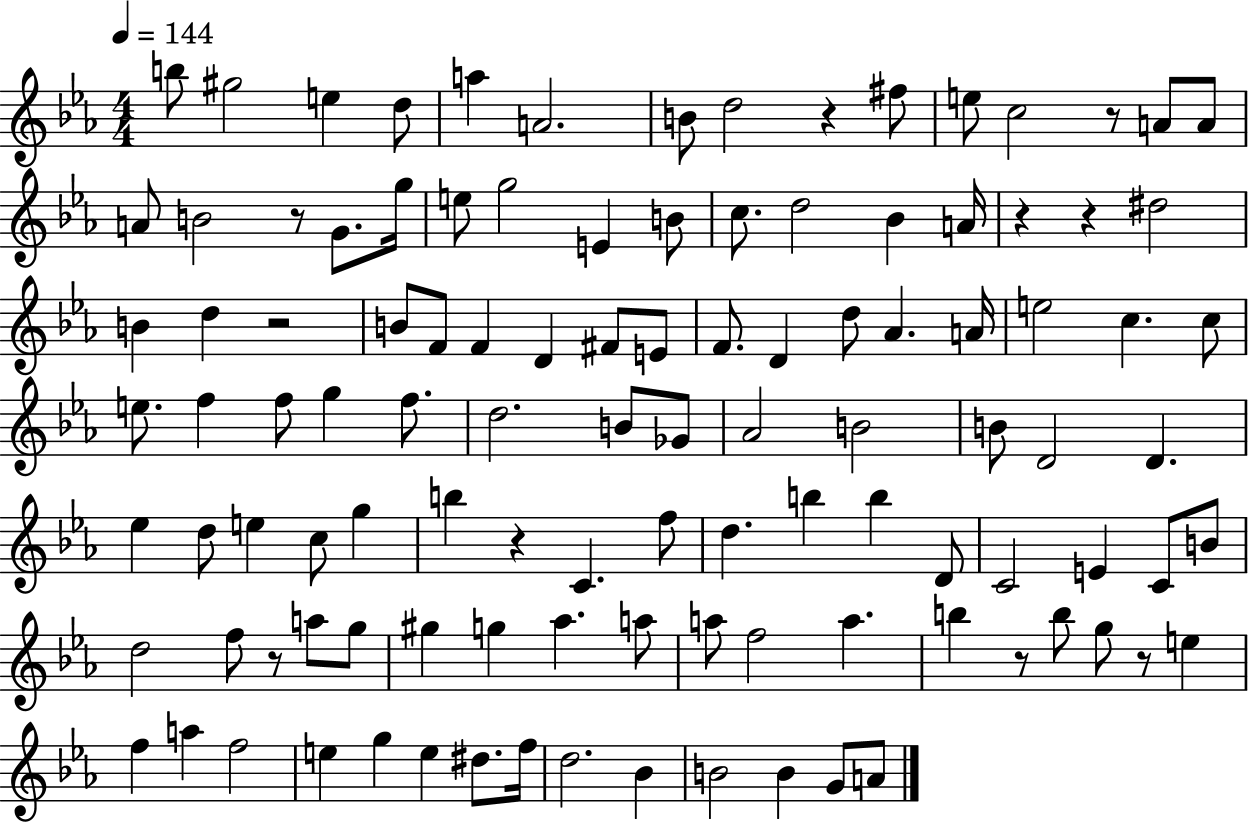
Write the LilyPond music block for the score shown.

{
  \clef treble
  \numericTimeSignature
  \time 4/4
  \key ees \major
  \tempo 4 = 144
  b''8 gis''2 e''4 d''8 | a''4 a'2. | b'8 d''2 r4 fis''8 | e''8 c''2 r8 a'8 a'8 | \break a'8 b'2 r8 g'8. g''16 | e''8 g''2 e'4 b'8 | c''8. d''2 bes'4 a'16 | r4 r4 dis''2 | \break b'4 d''4 r2 | b'8 f'8 f'4 d'4 fis'8 e'8 | f'8. d'4 d''8 aes'4. a'16 | e''2 c''4. c''8 | \break e''8. f''4 f''8 g''4 f''8. | d''2. b'8 ges'8 | aes'2 b'2 | b'8 d'2 d'4. | \break ees''4 d''8 e''4 c''8 g''4 | b''4 r4 c'4. f''8 | d''4. b''4 b''4 d'8 | c'2 e'4 c'8 b'8 | \break d''2 f''8 r8 a''8 g''8 | gis''4 g''4 aes''4. a''8 | a''8 f''2 a''4. | b''4 r8 b''8 g''8 r8 e''4 | \break f''4 a''4 f''2 | e''4 g''4 e''4 dis''8. f''16 | d''2. bes'4 | b'2 b'4 g'8 a'8 | \break \bar "|."
}